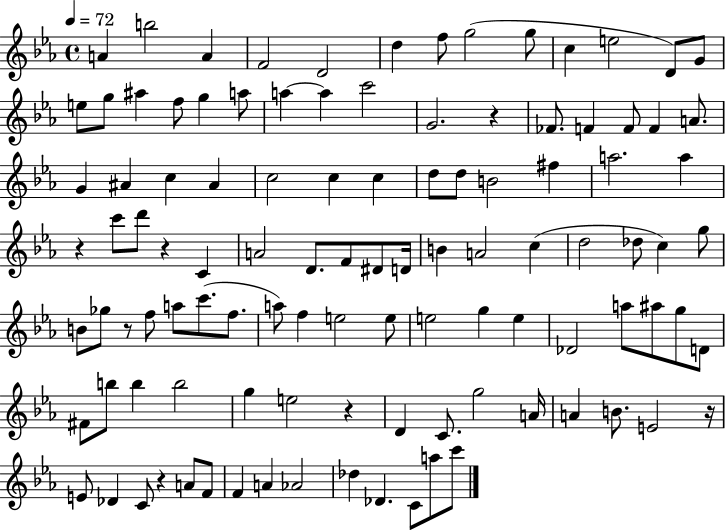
X:1
T:
M:C
L:1/8
Q:1/4=72
K:Eb
=A2 =b4 =A2 | F4 D4 | d2 f (g4 g | c2 =e4 D) G |
=e g ^a2 f g2 =a | =a2- =a2 c'4 | G6 z2 | _F3/2 =F2 =F =F2 =A3/2 |
G2 ^A2 c2 ^A2 | c4 c2 c2 | d d =B4 ^f2 | =a6 =a2 |
z2 c' d' z2 C2 | =A4 D3/2 F ^D =D/2 | =B2 =A4 (c2 | d4 _d c2) g |
=B _g z f =a (c'3/2 f3/2 | =a) f2 =e4 =e | =e4 g2 =e2 | _D4 =a ^a g =D |
^F =b =b2 =b4 | g2 =e4 z2 | D2 C3/2 g4 =A/2 | =A2 =B3/2 =E4 z/2 |
=E _D2 C z2 =A F | F2 =A2 _A4 | _d2 _D3 C =a c' |]